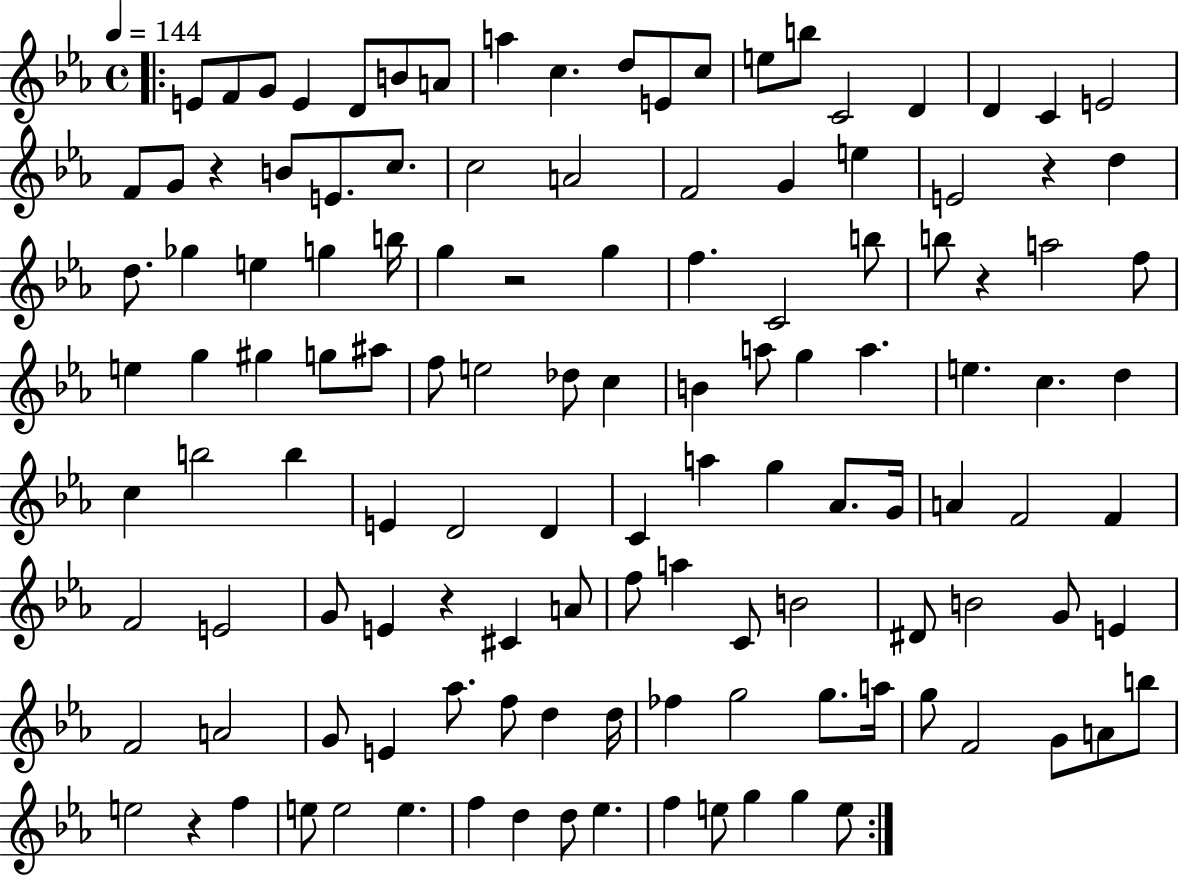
{
  \clef treble
  \time 4/4
  \defaultTimeSignature
  \key ees \major
  \tempo 4 = 144
  \repeat volta 2 { \bar ".|:" e'8 f'8 g'8 e'4 d'8 b'8 a'8 | a''4 c''4. d''8 e'8 c''8 | e''8 b''8 c'2 d'4 | d'4 c'4 e'2 | \break f'8 g'8 r4 b'8 e'8. c''8. | c''2 a'2 | f'2 g'4 e''4 | e'2 r4 d''4 | \break d''8. ges''4 e''4 g''4 b''16 | g''4 r2 g''4 | f''4. c'2 b''8 | b''8 r4 a''2 f''8 | \break e''4 g''4 gis''4 g''8 ais''8 | f''8 e''2 des''8 c''4 | b'4 a''8 g''4 a''4. | e''4. c''4. d''4 | \break c''4 b''2 b''4 | e'4 d'2 d'4 | c'4 a''4 g''4 aes'8. g'16 | a'4 f'2 f'4 | \break f'2 e'2 | g'8 e'4 r4 cis'4 a'8 | f''8 a''4 c'8 b'2 | dis'8 b'2 g'8 e'4 | \break f'2 a'2 | g'8 e'4 aes''8. f''8 d''4 d''16 | fes''4 g''2 g''8. a''16 | g''8 f'2 g'8 a'8 b''8 | \break e''2 r4 f''4 | e''8 e''2 e''4. | f''4 d''4 d''8 ees''4. | f''4 e''8 g''4 g''4 e''8 | \break }
}